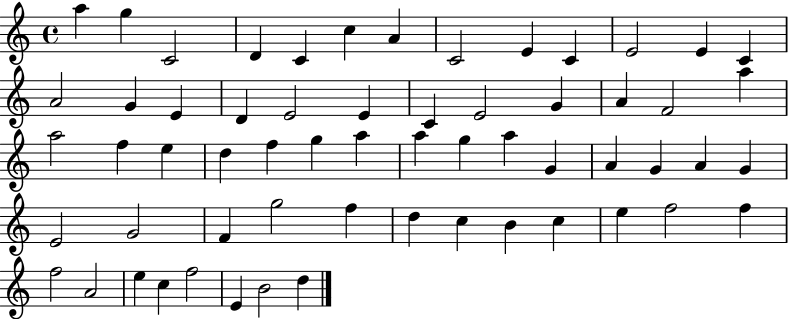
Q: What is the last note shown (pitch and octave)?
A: D5